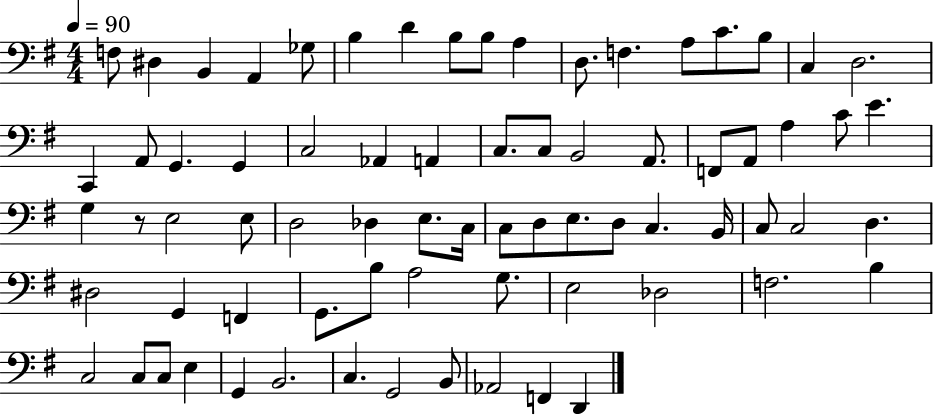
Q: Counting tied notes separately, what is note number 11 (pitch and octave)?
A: D3